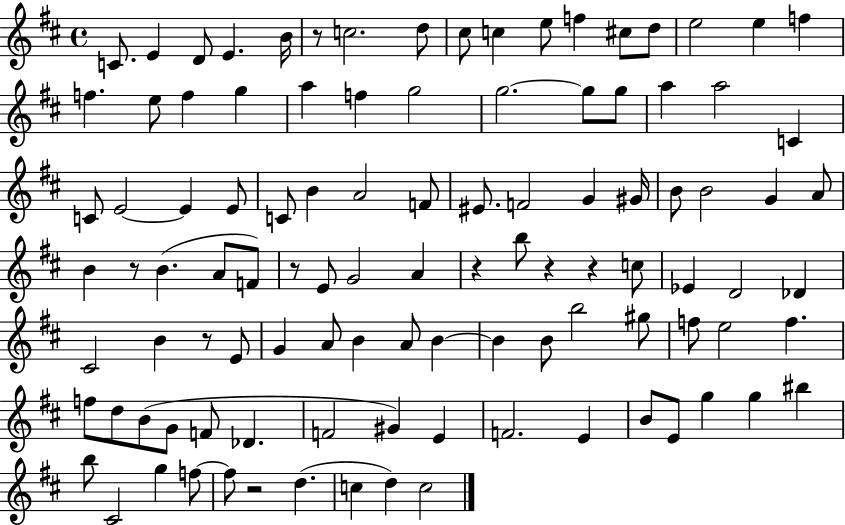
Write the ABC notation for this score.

X:1
T:
M:C
L:1/8
K:D
=C3/2 E2 D E3 B/2 | z =c6 d | c =c2 e =f2 ^c d | e4 e2 =f2 |
=f3 e =f2 g2 | a2 =f2 g4 | g6- g g | a2 a4 =C2 |
=C E4- E2 E | =C B2 A4 =F | ^E3/2 =F4 G2 ^G/2 | B B4 G2 A |
B2 z (B3 A =F) | z E G4 A2 | z2 b z2 z2 =c | _E2 D4 _D2 |
C4 B2 z E | G2 A B2 A B2- | B2 B b4 ^g | =f e4 =f3 |
=f d (B G =F _D3 | =F4 ^G2) E2 | =F6 E2 | B E g2 g2 ^b2 |
b C4 g2 =f- | =f z4 (d3 | =c2 d2) =c4 |]